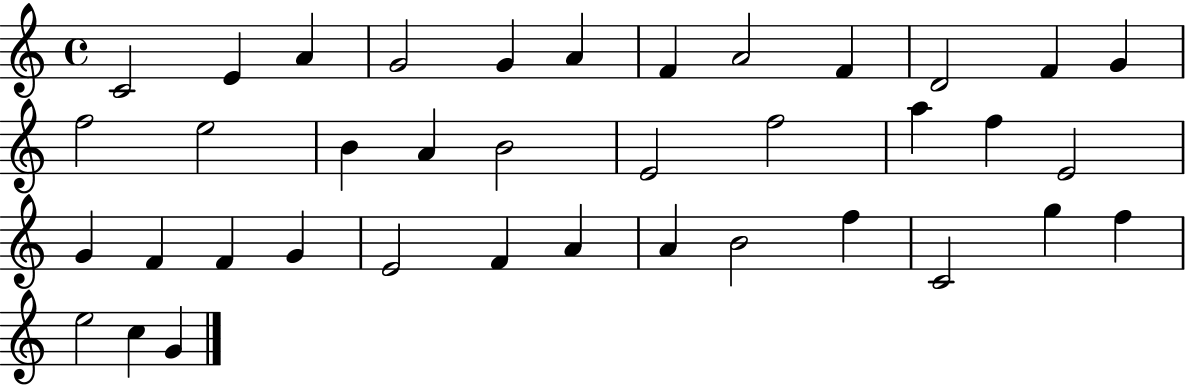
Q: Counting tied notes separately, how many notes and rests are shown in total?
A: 38